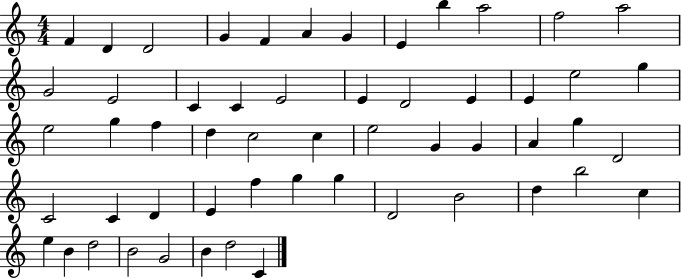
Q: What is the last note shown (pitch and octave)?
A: C4